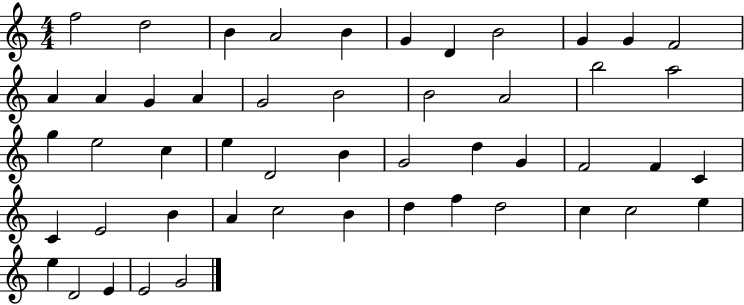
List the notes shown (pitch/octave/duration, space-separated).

F5/h D5/h B4/q A4/h B4/q G4/q D4/q B4/h G4/q G4/q F4/h A4/q A4/q G4/q A4/q G4/h B4/h B4/h A4/h B5/h A5/h G5/q E5/h C5/q E5/q D4/h B4/q G4/h D5/q G4/q F4/h F4/q C4/q C4/q E4/h B4/q A4/q C5/h B4/q D5/q F5/q D5/h C5/q C5/h E5/q E5/q D4/h E4/q E4/h G4/h